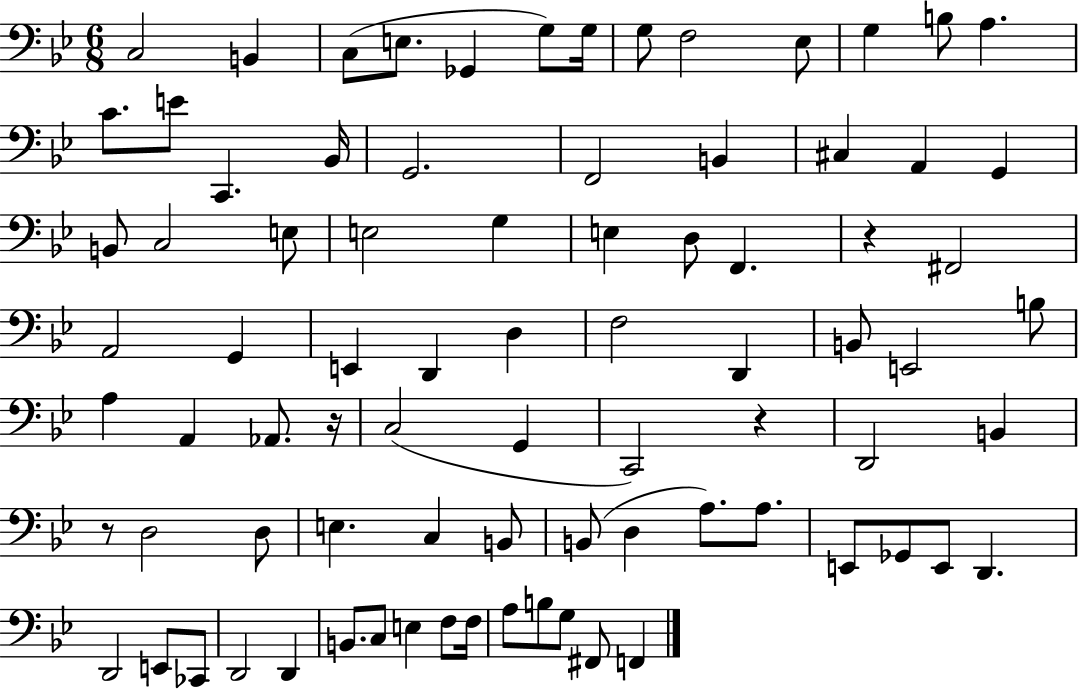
X:1
T:
M:6/8
L:1/8
K:Bb clef=bass
C,4 =B,,2 | (C, =E,3/2 _G,,2 =G,) =G,/2 | G, F,4 E, | G,2 =B, A,3 |
C3/2 =E C,,3 B,,/2 | G,,6 | F,,4 =B,,2 | ^C,2 A,,2 G,,2 |
=B,, C,4 =E, | =E,4 G,2 | =E,2 D, F,,3 | z2 ^F,,4 |
A,,4 G,,2 | =E,,2 D,,2 D,2 | F,4 D,,2 | =B,, =E,,4 =B, |
A,2 A,,2 _A,,3/2 z/2 | (C,4 G,,2 | C,,4) z2 | D,,4 =B,,2 |
z D,4 D, | =E,3 C,2 =B,, | (=B,, D,2 A,3/2) A,3/2 | =E,, _G,, =E,, D,,3 |
D,,4 =E,, _C,, | D,,4 D,,2 | =B,,3/2 C, =E,2 F, F,/2 | A, =B, G, ^F,, =F,,2 |]